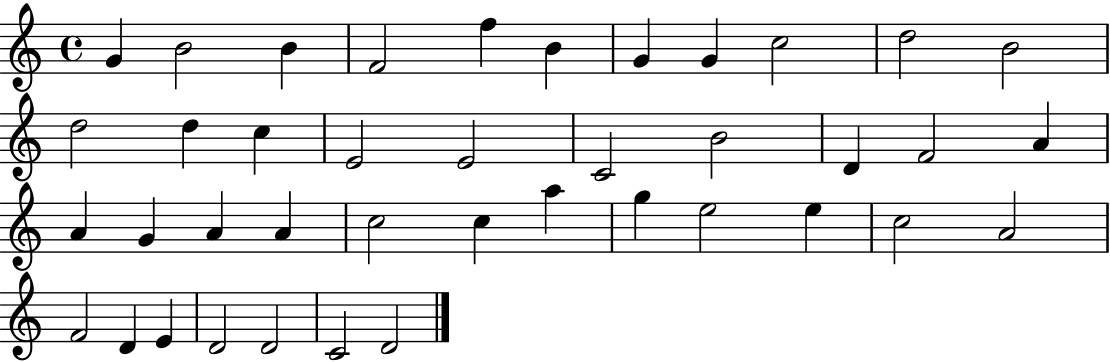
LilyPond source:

{
  \clef treble
  \time 4/4
  \defaultTimeSignature
  \key c \major
  g'4 b'2 b'4 | f'2 f''4 b'4 | g'4 g'4 c''2 | d''2 b'2 | \break d''2 d''4 c''4 | e'2 e'2 | c'2 b'2 | d'4 f'2 a'4 | \break a'4 g'4 a'4 a'4 | c''2 c''4 a''4 | g''4 e''2 e''4 | c''2 a'2 | \break f'2 d'4 e'4 | d'2 d'2 | c'2 d'2 | \bar "|."
}